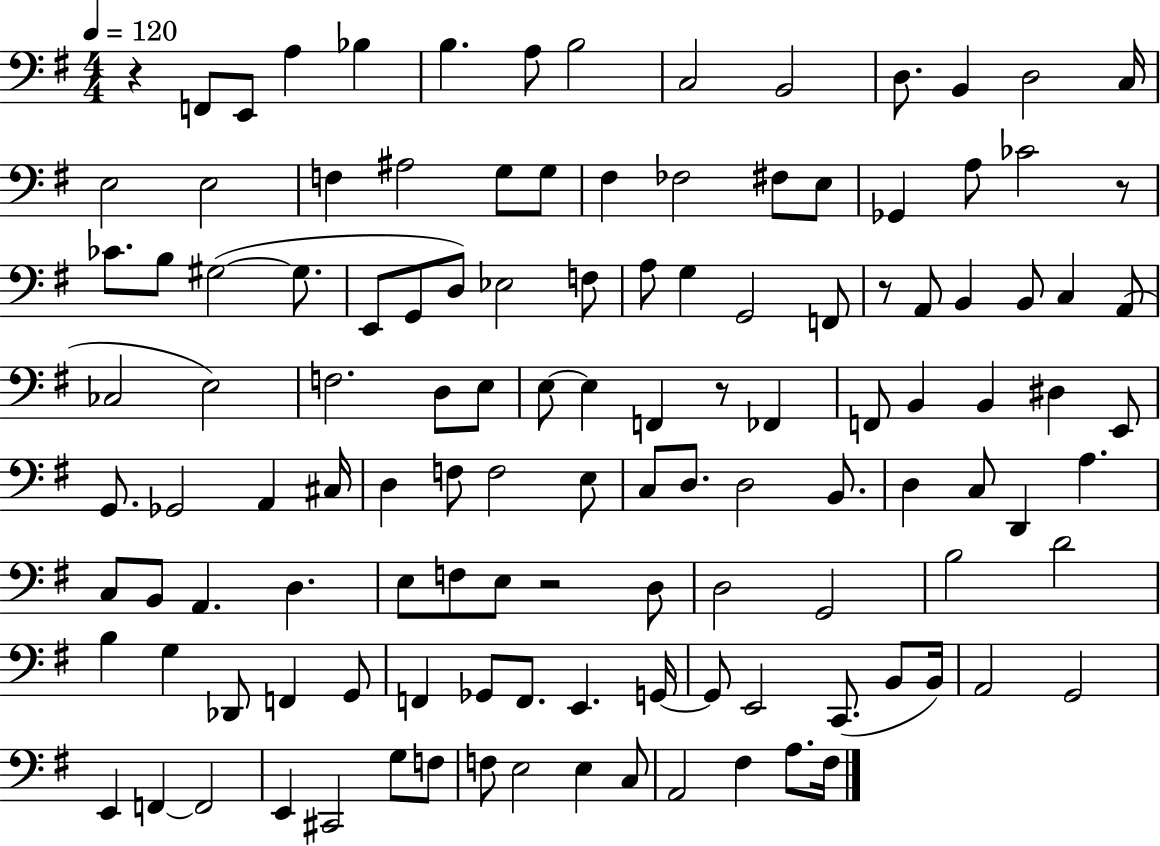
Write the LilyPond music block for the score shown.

{
  \clef bass
  \numericTimeSignature
  \time 4/4
  \key g \major
  \tempo 4 = 120
  r4 f,8 e,8 a4 bes4 | b4. a8 b2 | c2 b,2 | d8. b,4 d2 c16 | \break e2 e2 | f4 ais2 g8 g8 | fis4 fes2 fis8 e8 | ges,4 a8 ces'2 r8 | \break ces'8. b8 gis2~( gis8. | e,8 g,8 d8) ees2 f8 | a8 g4 g,2 f,8 | r8 a,8 b,4 b,8 c4 a,8( | \break ces2 e2) | f2. d8 e8 | e8~ e4 f,4 r8 fes,4 | f,8 b,4 b,4 dis4 e,8 | \break g,8. ges,2 a,4 cis16 | d4 f8 f2 e8 | c8 d8. d2 b,8. | d4 c8 d,4 a4. | \break c8 b,8 a,4. d4. | e8 f8 e8 r2 d8 | d2 g,2 | b2 d'2 | \break b4 g4 des,8 f,4 g,8 | f,4 ges,8 f,8. e,4. g,16~ | g,8 e,2 c,8.( b,8 b,16) | a,2 g,2 | \break e,4 f,4~ f,2 | e,4 cis,2 g8 f8 | f8 e2 e4 c8 | a,2 fis4 a8. fis16 | \break \bar "|."
}